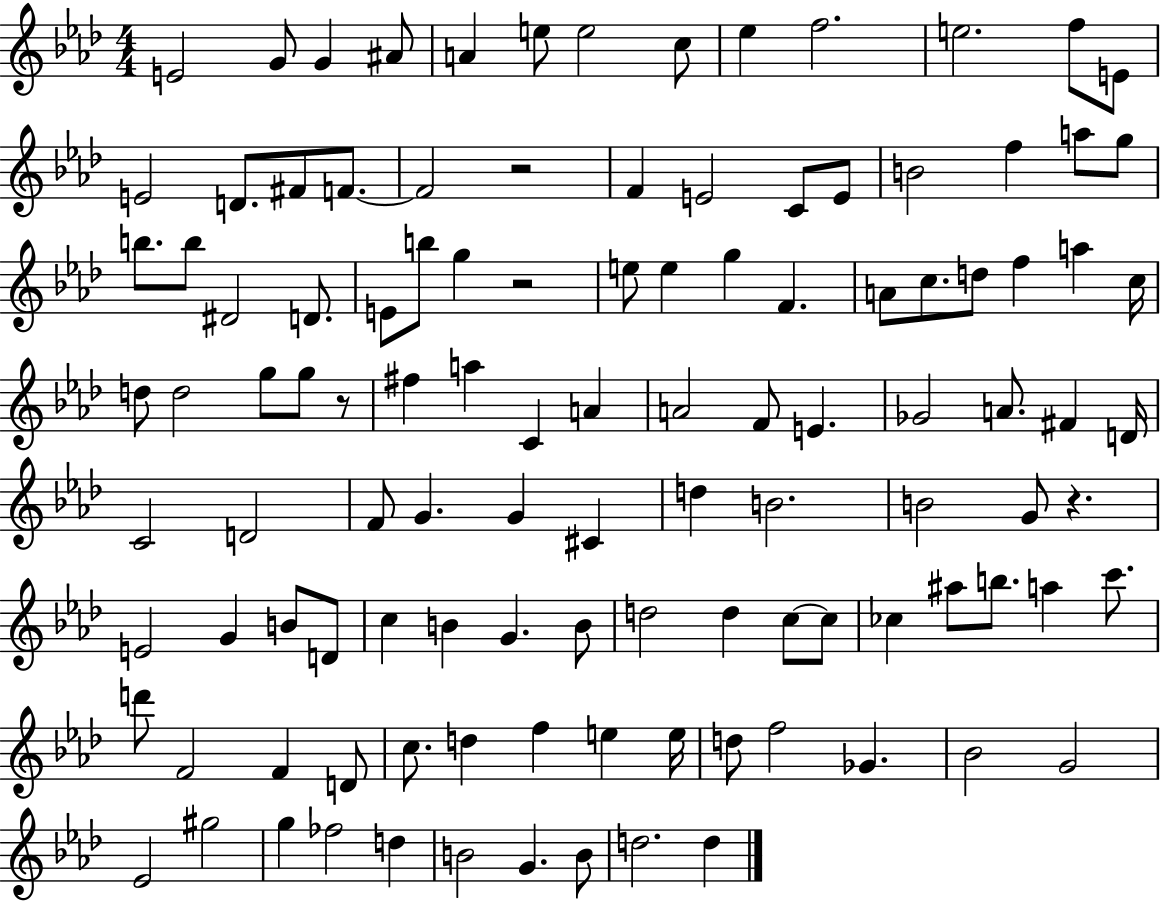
{
  \clef treble
  \numericTimeSignature
  \time 4/4
  \key aes \major
  e'2 g'8 g'4 ais'8 | a'4 e''8 e''2 c''8 | ees''4 f''2. | e''2. f''8 e'8 | \break e'2 d'8. fis'8 f'8.~ | f'2 r2 | f'4 e'2 c'8 e'8 | b'2 f''4 a''8 g''8 | \break b''8. b''8 dis'2 d'8. | e'8 b''8 g''4 r2 | e''8 e''4 g''4 f'4. | a'8 c''8. d''8 f''4 a''4 c''16 | \break d''8 d''2 g''8 g''8 r8 | fis''4 a''4 c'4 a'4 | a'2 f'8 e'4. | ges'2 a'8. fis'4 d'16 | \break c'2 d'2 | f'8 g'4. g'4 cis'4 | d''4 b'2. | b'2 g'8 r4. | \break e'2 g'4 b'8 d'8 | c''4 b'4 g'4. b'8 | d''2 d''4 c''8~ c''8 | ces''4 ais''8 b''8. a''4 c'''8. | \break d'''8 f'2 f'4 d'8 | c''8. d''4 f''4 e''4 e''16 | d''8 f''2 ges'4. | bes'2 g'2 | \break ees'2 gis''2 | g''4 fes''2 d''4 | b'2 g'4. b'8 | d''2. d''4 | \break \bar "|."
}